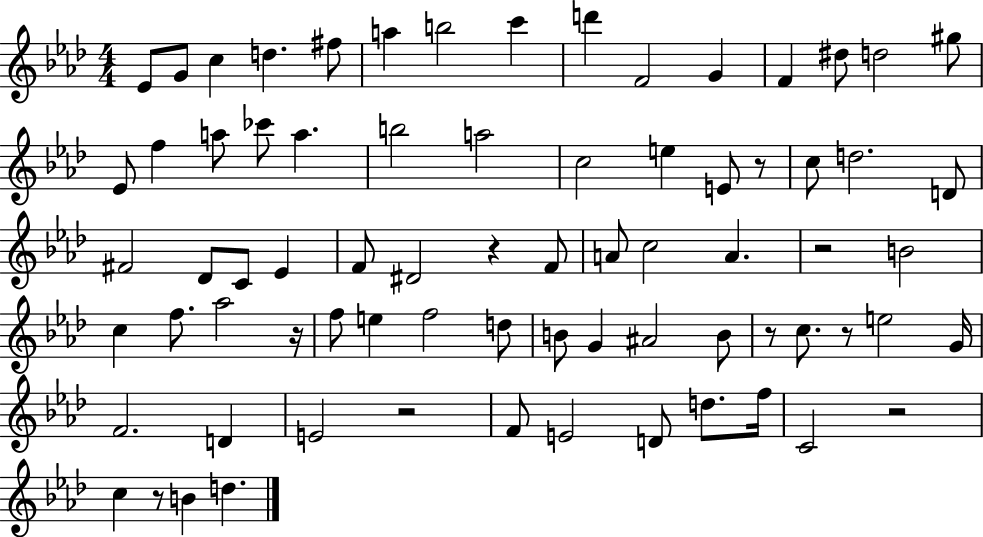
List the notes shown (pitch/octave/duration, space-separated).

Eb4/e G4/e C5/q D5/q. F#5/e A5/q B5/h C6/q D6/q F4/h G4/q F4/q D#5/e D5/h G#5/e Eb4/e F5/q A5/e Cb6/e A5/q. B5/h A5/h C5/h E5/q E4/e R/e C5/e D5/h. D4/e F#4/h Db4/e C4/e Eb4/q F4/e D#4/h R/q F4/e A4/e C5/h A4/q. R/h B4/h C5/q F5/e. Ab5/h R/s F5/e E5/q F5/h D5/e B4/e G4/q A#4/h B4/e R/e C5/e. R/e E5/h G4/s F4/h. D4/q E4/h R/h F4/e E4/h D4/e D5/e. F5/s C4/h R/h C5/q R/e B4/q D5/q.